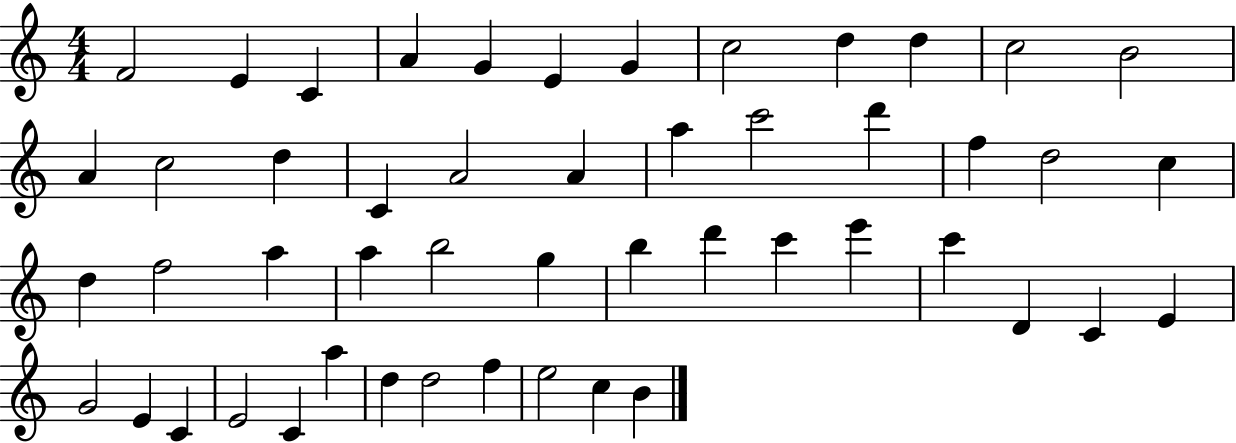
{
  \clef treble
  \numericTimeSignature
  \time 4/4
  \key c \major
  f'2 e'4 c'4 | a'4 g'4 e'4 g'4 | c''2 d''4 d''4 | c''2 b'2 | \break a'4 c''2 d''4 | c'4 a'2 a'4 | a''4 c'''2 d'''4 | f''4 d''2 c''4 | \break d''4 f''2 a''4 | a''4 b''2 g''4 | b''4 d'''4 c'''4 e'''4 | c'''4 d'4 c'4 e'4 | \break g'2 e'4 c'4 | e'2 c'4 a''4 | d''4 d''2 f''4 | e''2 c''4 b'4 | \break \bar "|."
}